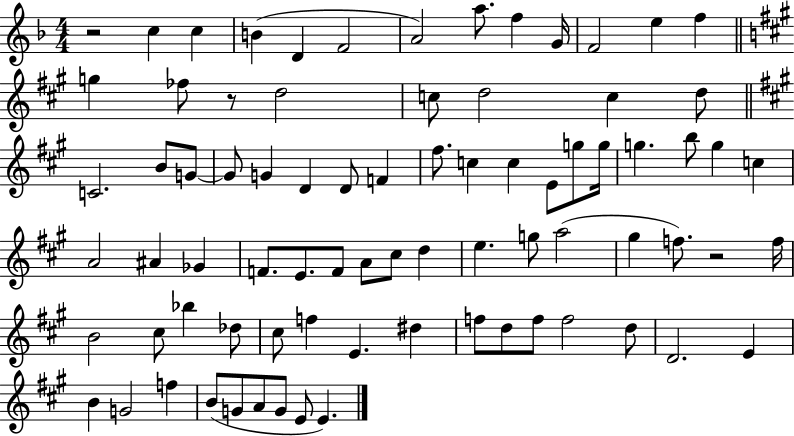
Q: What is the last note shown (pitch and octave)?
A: E4